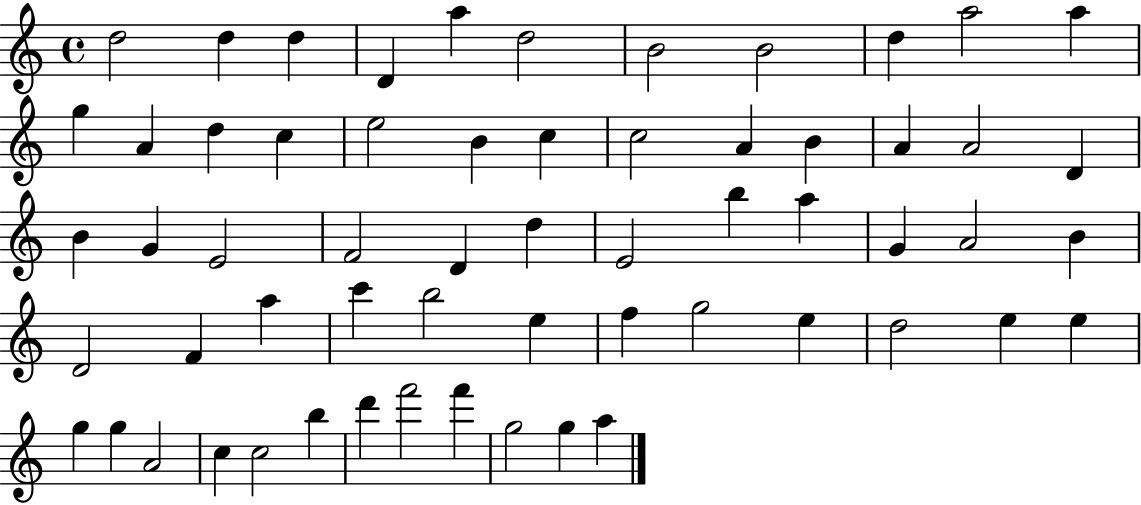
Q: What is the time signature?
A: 4/4